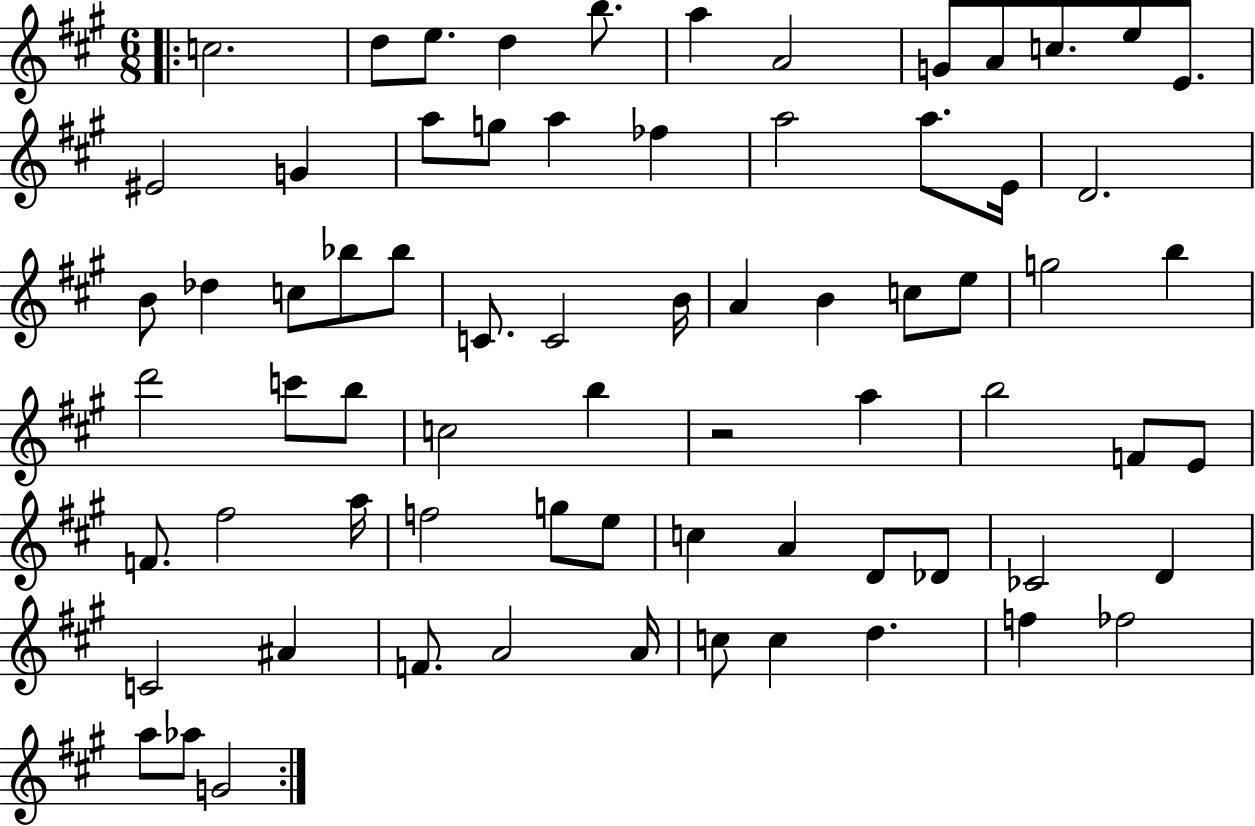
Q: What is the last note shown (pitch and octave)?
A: G4